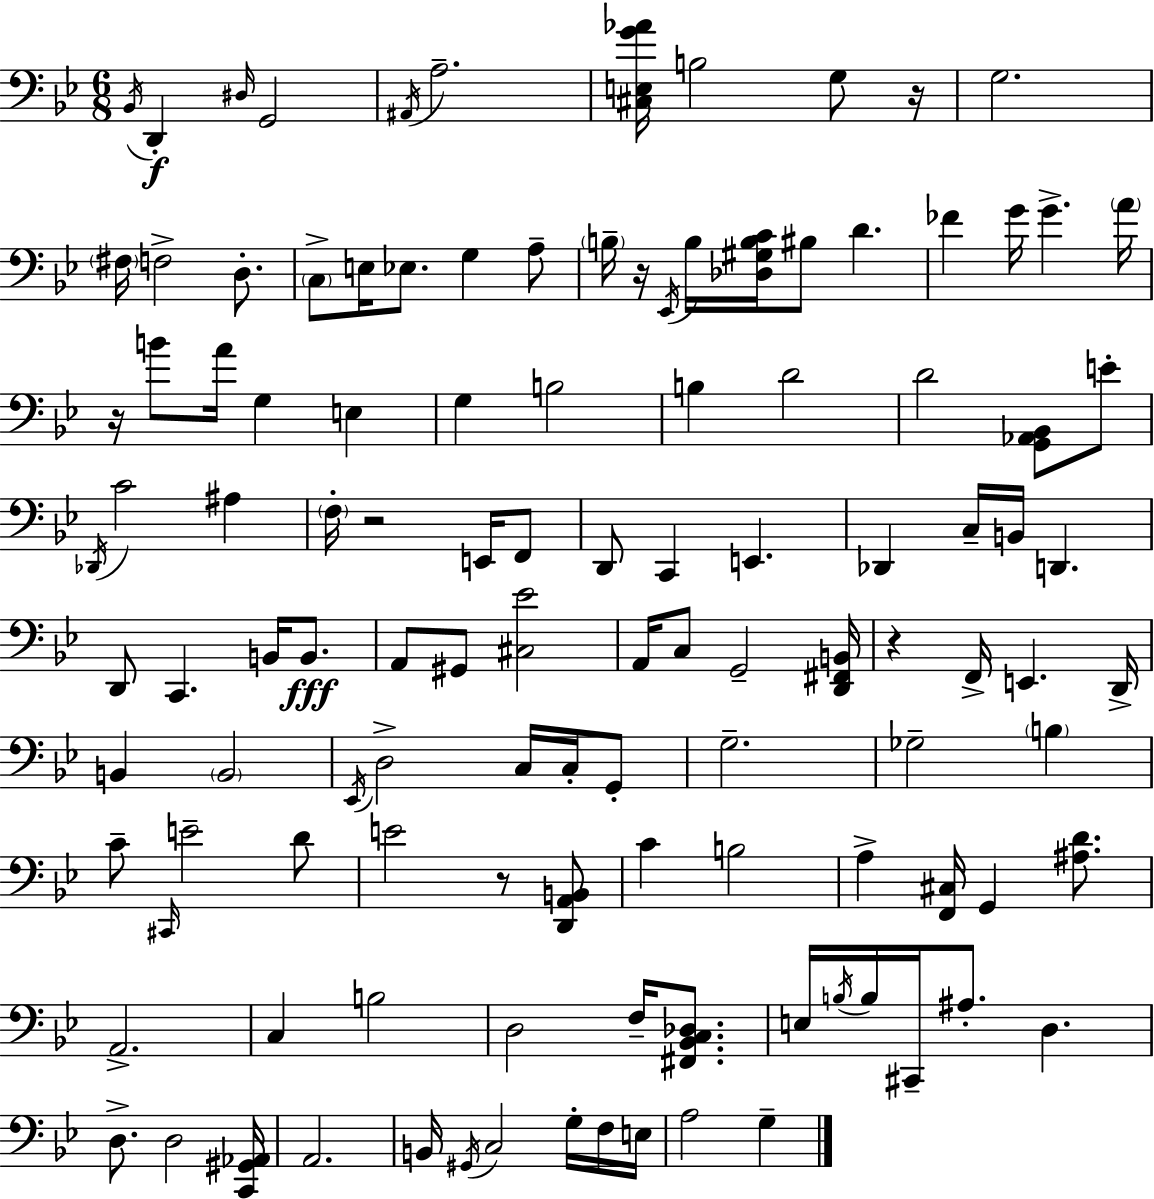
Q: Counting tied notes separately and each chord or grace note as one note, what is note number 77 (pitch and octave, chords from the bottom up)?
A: C4